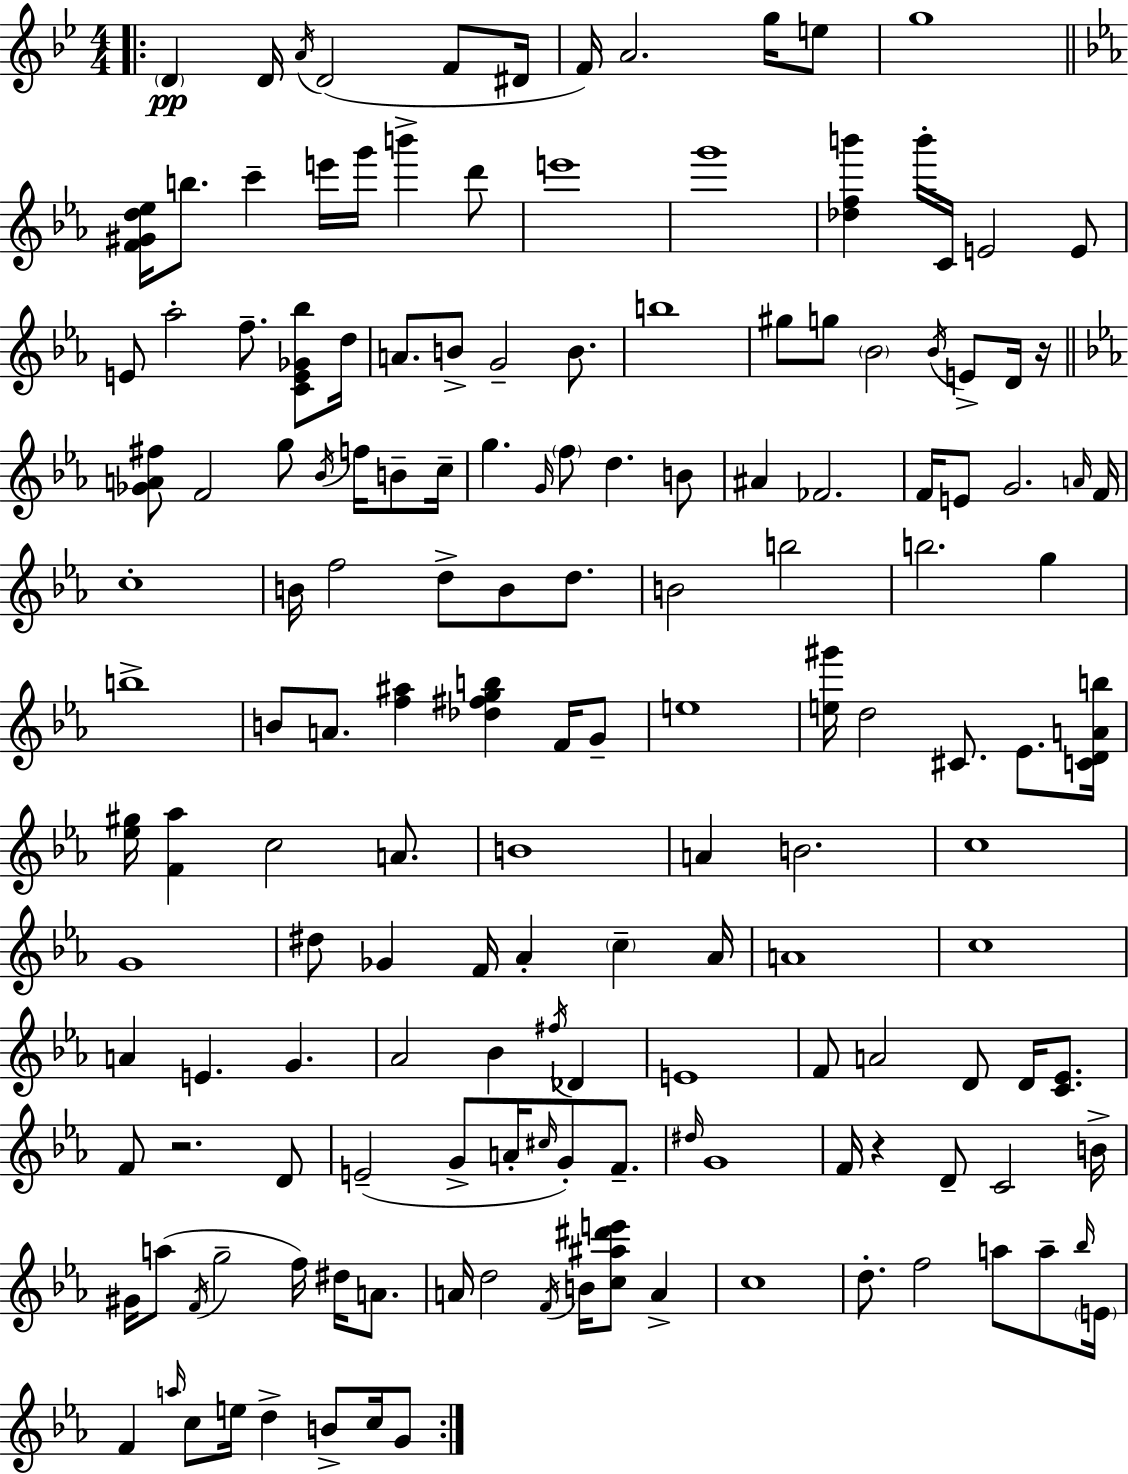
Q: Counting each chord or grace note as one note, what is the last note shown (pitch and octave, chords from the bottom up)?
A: G4